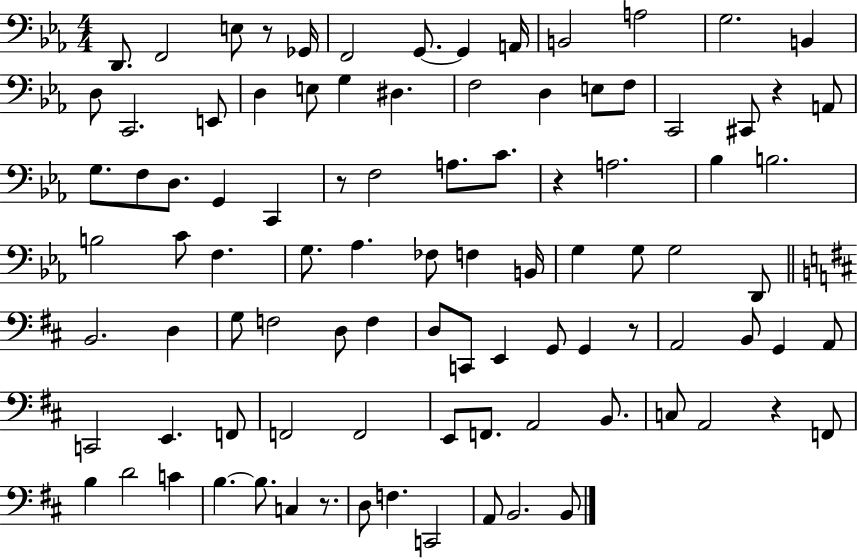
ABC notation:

X:1
T:
M:4/4
L:1/8
K:Eb clef=bass
D,,3/2 F,,4 =E, z _G,,/2 | F,,4 G,,3/2- G,,2 =A,,/2 | =B,,4 =A,4 | G,6 =B,,2 |
D, C,,6 =E,, | D,2 =E, G,2 ^D,3 | F,4 D,2 =E, F, | C,,4 ^C,, z2 =A,, |
G,3/2 F, D,3/2 G,,2 C,,2 | z F,4 =A,3/2 C3/2 | z2 =A,6 | B,2 =B,6 |
=B,4 C F,3 | G,3/2 A,3 _F, =F,2 =B,,/2 | G,2 G, G,4 D,, ||
K:D clef=bass
B,,6 D,2 | G, =F,4 D, =F,2 | D, =C,, E,,2 G,, G,,2 z | A,,4 B,, G,,2 A,, |
=C,,4 E,,3 =F,, | =F,,4 =F,,4 | E,, =F,,3/2 A,,4 B,,3/2 | =C, A,,4 z2 =F,, |
B,2 D4 =C2 | B,3- B,3/2 =C,2 z3/2 | D, =F,3 =C,,4 | A,, B,,6 B,, |]